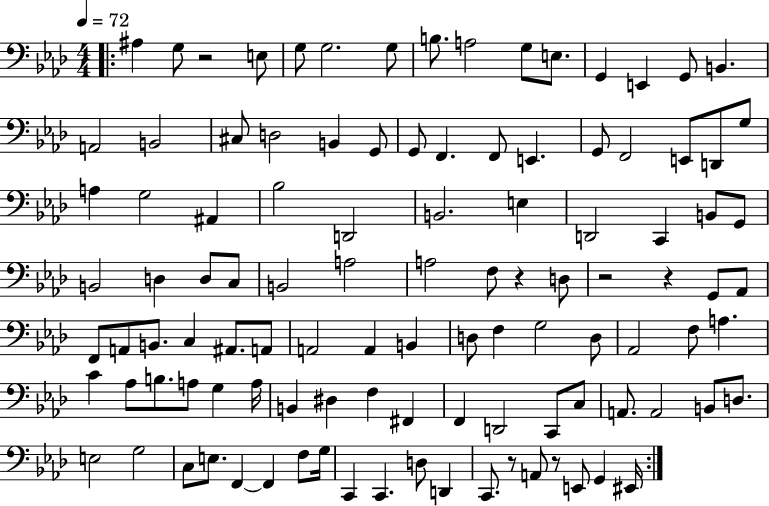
{
  \clef bass
  \numericTimeSignature
  \time 4/4
  \key aes \major
  \tempo 4 = 72
  \repeat volta 2 { \bar ".|:" ais4 g8 r2 e8 | g8 g2. g8 | b8. a2 g8 e8. | g,4 e,4 g,8 b,4. | \break a,2 b,2 | cis8 d2 b,4 g,8 | g,8 f,4. f,8 e,4. | g,8 f,2 e,8 d,8 g8 | \break a4 g2 ais,4 | bes2 d,2 | b,2. e4 | d,2 c,4 b,8 g,8 | \break b,2 d4 d8 c8 | b,2 a2 | a2 f8 r4 d8 | r2 r4 g,8 aes,8 | \break f,8 a,8 b,8. c4 ais,8. a,8 | a,2 a,4 b,4 | d8 f4 g2 d8 | aes,2 f8 a4. | \break c'4 aes8 b8. a8 g4 a16 | b,4 dis4 f4 fis,4 | f,4 d,2 c,8 c8 | a,8. a,2 b,8 d8. | \break e2 g2 | c8 e8. f,4~ f,4 f8 g16 | c,4 c,4. d8 d,4 | c,8. r8 a,8 r8 e,8 g,4 eis,16 | \break }
}